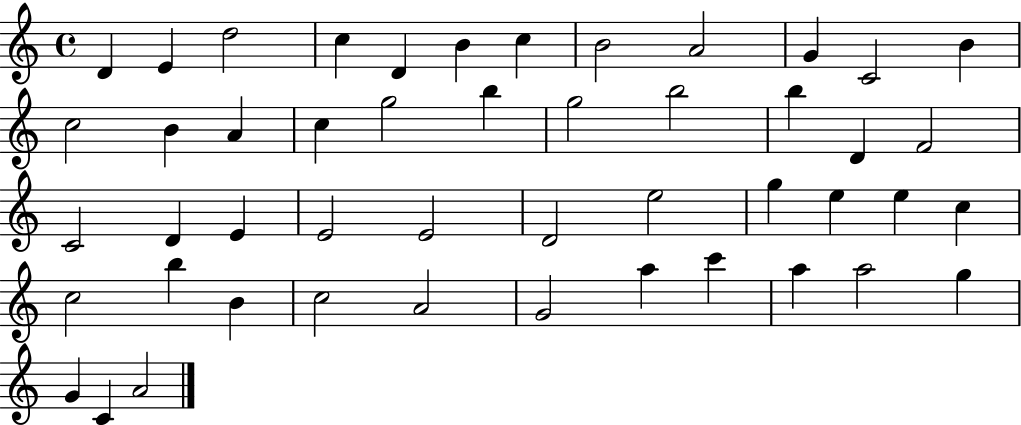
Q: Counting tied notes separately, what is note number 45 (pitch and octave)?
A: G5